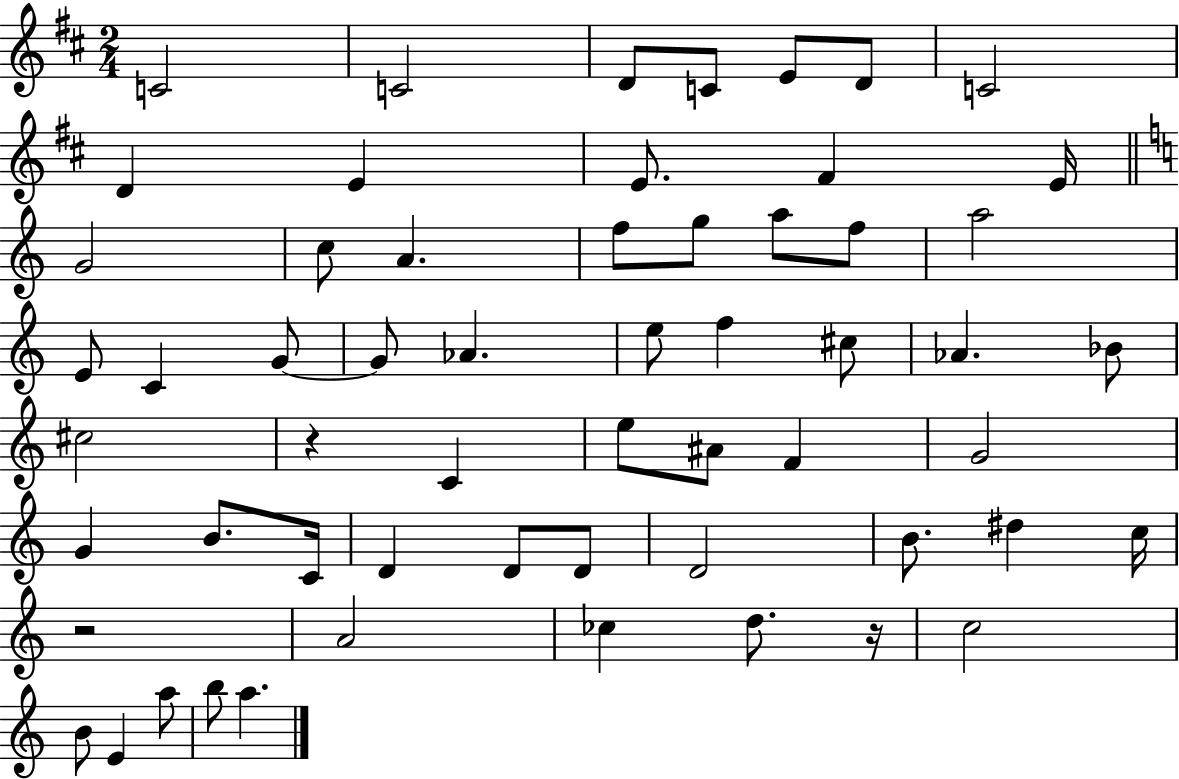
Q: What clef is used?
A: treble